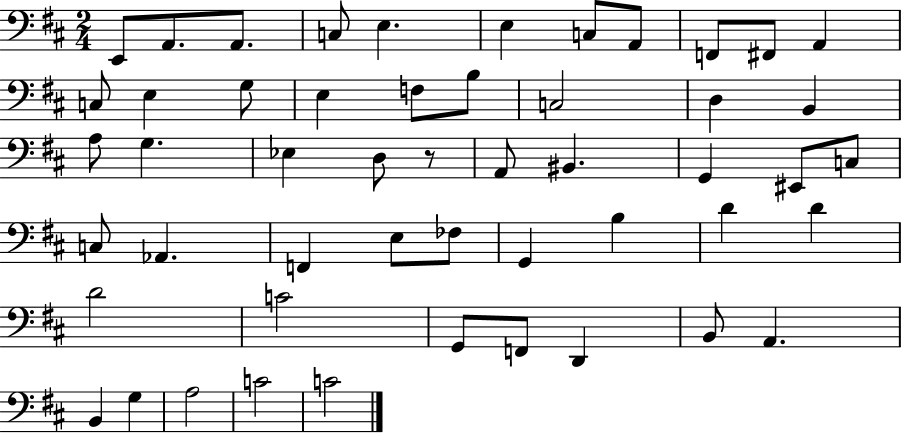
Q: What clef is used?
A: bass